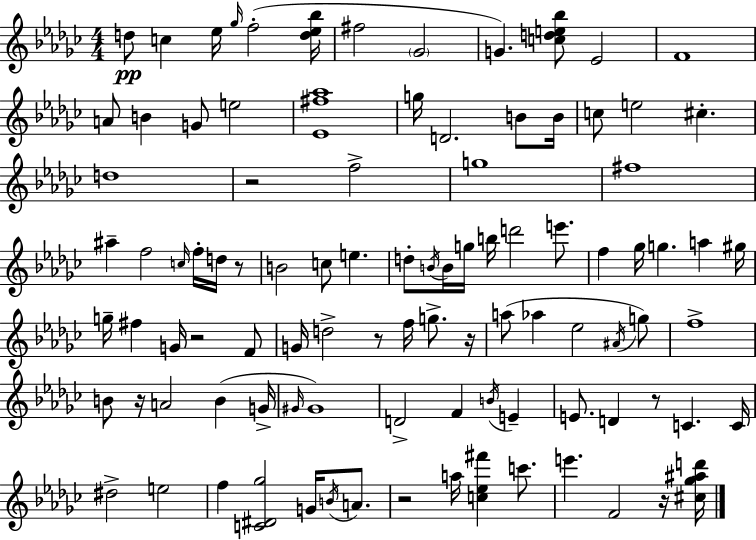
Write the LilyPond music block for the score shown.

{
  \clef treble
  \numericTimeSignature
  \time 4/4
  \key ees \minor
  d''8\pp c''4 ees''16 \grace { ges''16 } f''2-.( <d'' ees'' bes''>16 | fis''2 \parenthesize ges'2 | g'4.) <c'' d'' e'' bes''>8 ees'2 | f'1 | \break a'8 b'4 g'8 e''2 | <ees' fis'' aes''>1 | g''16 d'2. b'8 b'16 | c''8 e''2 cis''4.-. | \break d''1 | r2 f''2-> | g''1 | fis''1 | \break ais''4-- f''2 \grace { c''16 } f''16-. d''16 r8 | b'2 c''8 e''4. | d''8-. \acciaccatura { b'16 } b'16 g''16 b''16 d'''2 e'''8. | f''4 ges''16 g''4. a''4 gis''16 | \break g''16-- fis''4 g'16 r2 f'8 | g'16 d''2-> r8 f''16 g''8.-> r16 | a''8( aes''4 ees''2 \acciaccatura { ais'16 } g''8) | f''1-> | \break b'8 r16 a'2 b'4( g'16-> | \grace { gis'16 } gis'1) | d'2-> f'4 \acciaccatura { b'16 } e'4-- | e'8. d'4 r8 c'4. c'16 | \break dis''2-> e''2 | f''4 <c' dis' ges''>2 g'16 \acciaccatura { b'16 } a'8. | r2 a''16 <c'' ees'' fis'''>4 c'''8. | e'''4. f'2 r16 <cis'' ges'' ais'' d'''>16 | \break \bar "|."
}